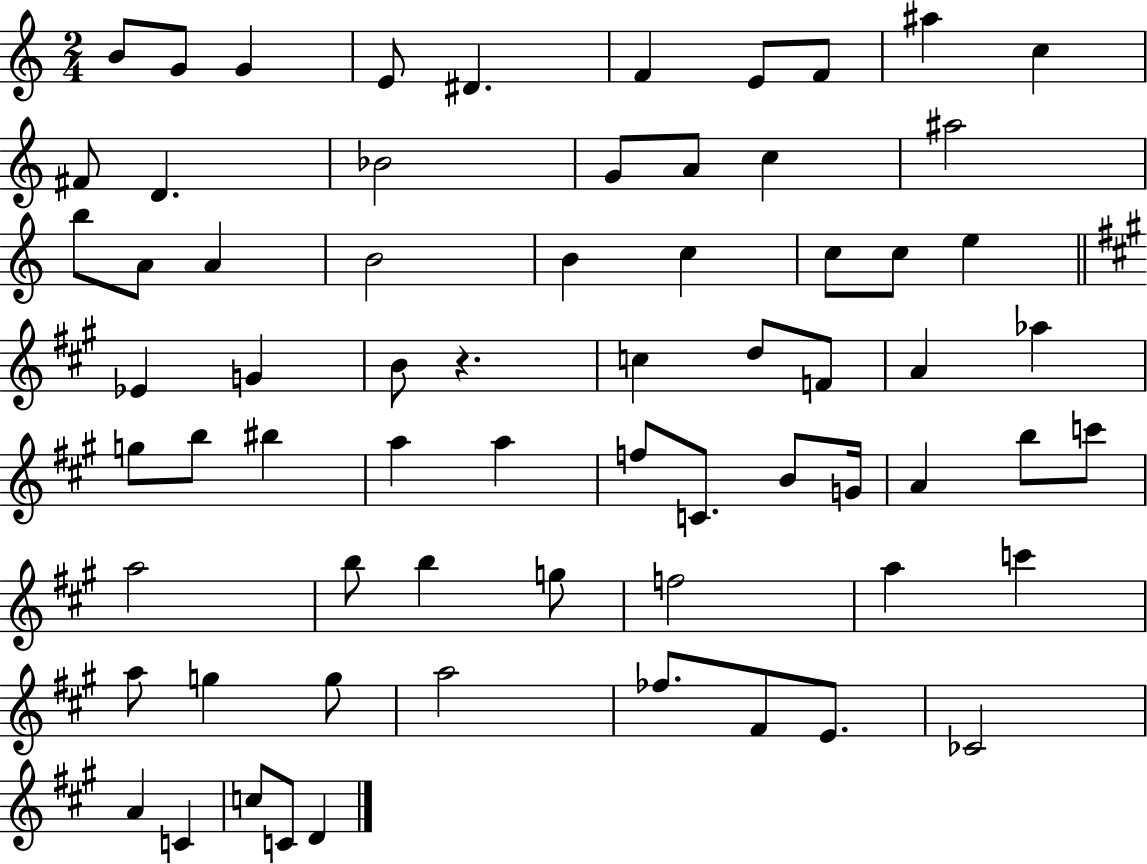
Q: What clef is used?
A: treble